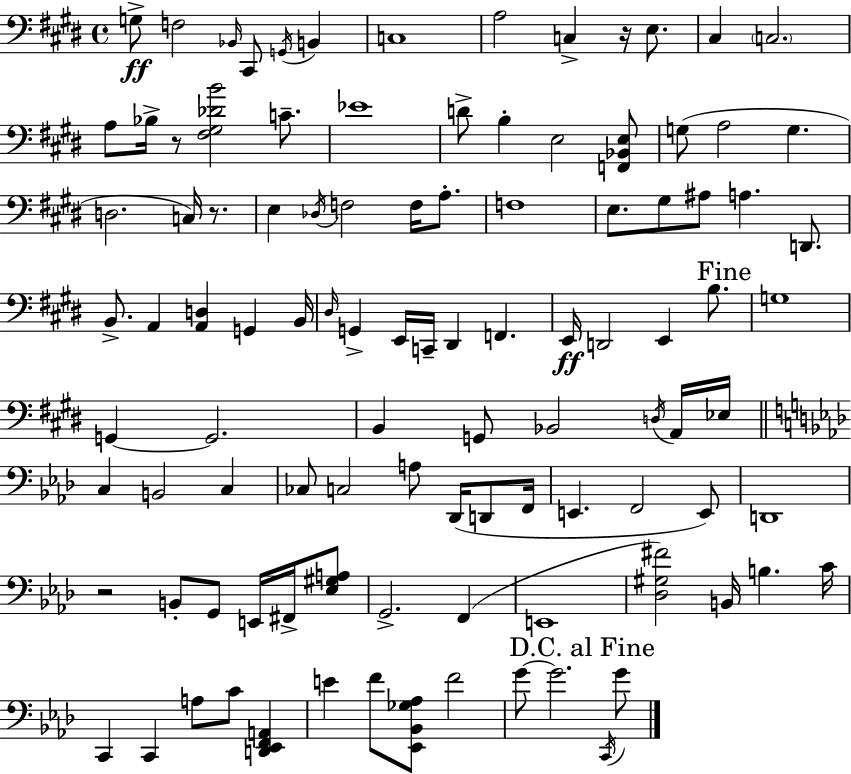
X:1
T:
M:C
L:1/8
K:E clef=bass
!ff!!accent!=G, =F,4 {_B,,/2} C,, {/=G,,/2} =B,,2 | =C,8 | A,4 !accent!=C,2 z/2 E,3/2 | C,2 =C,6 |
A, !accent!_B,/2 z [F,G,_D=B]4 !tenuto!=C3/2 | _E8 | !accent!=D .B,2 E,4 [=F,,_B,,E,] | (=G, A,4 =G,3 |
=D,6 =C,/2) z3/2 | E,2 {/_D,/2} =F,4 =F,/2 .A,3/2 | =F,8 | E,3/2 G, ^A, =A,3 =D,,3/2 |
!accent!B,,3/2 A,,2 [A,,=D,]2 =G,,2 B,,/2 | {D,/2} !accent!=G,,2 E,,/2 !tenuto!=C,,/2 D,,2 =F,,3 | !ff!E,,/2 =D,,4 E,,2 B,3/2 "^Fine"| =G,8 |
=G,,2- =G,,6 | B,,2 =G,, _B,,4 {/=D,/2} A,,/2 _E,/2 ||
K:Ab clef=bass
C,2 =B,,4 C,2 | _C, =C,4 =A, (D,,/2 =D,, F,,/2 | =E,,3 F,,4 =E,,) | =D,,8 |
z4 .=B,, G,, =E,,/2 !accent!^F,,/2 [_E,^G,=A,] | !accent!G,,6 (F,,2 | =E,,8 | [D,^G,^F]4) =B,,/2 =B,3 C/2 |
C,,2 C,,2 =A, C [=D,,E,,F,,=A,,]2 | =E2 F [_E,,B,,_G,A,] F4 | G- G6 {/C,,/2} G "^D.C. al Fine"|]